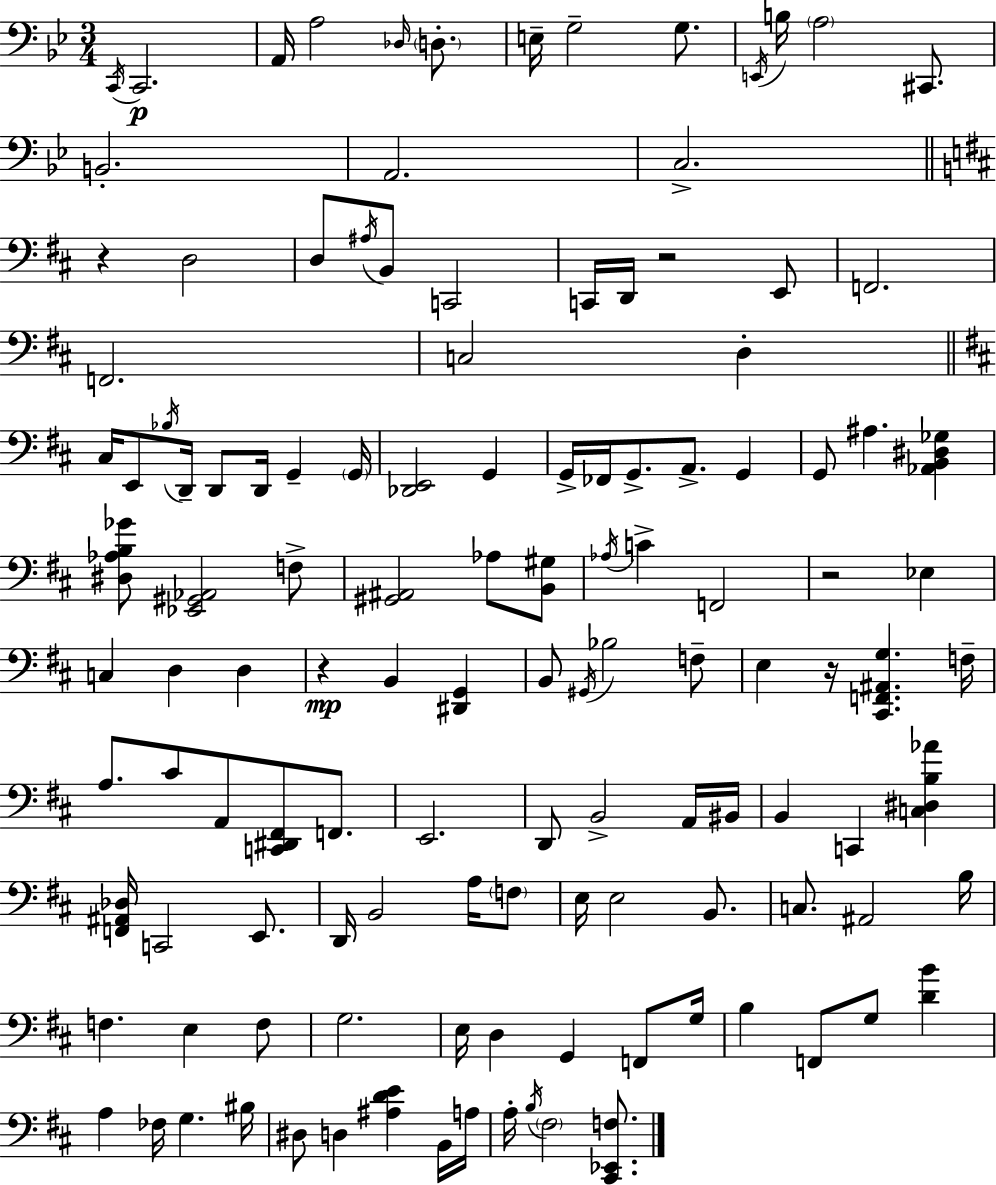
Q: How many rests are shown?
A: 5